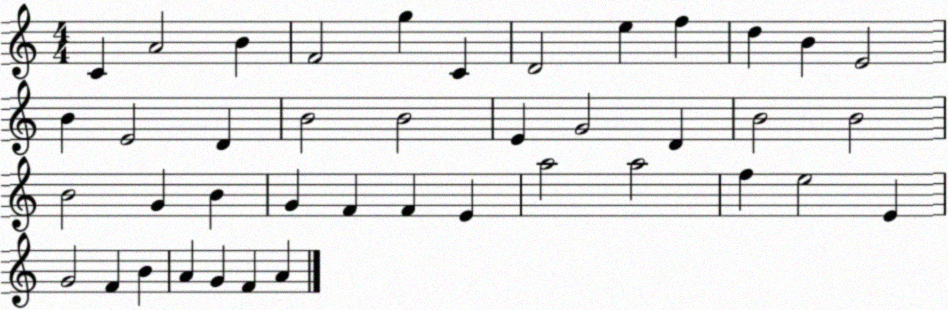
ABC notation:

X:1
T:
M:4/4
L:1/8
K:C
C2 A4 B2 | F4 g2 C2 | D4 e2 f2 | d2 B2 E4 |
B2 E4 D2 | B4 B4 | E2 G4 D2 | B4 B4 |
B4 G2 B2 | G2 F2 F2 E2 | a4 a4 | f2 e4 E2 |
G4 F2 B2 | A2 G2 F2 A2 |]